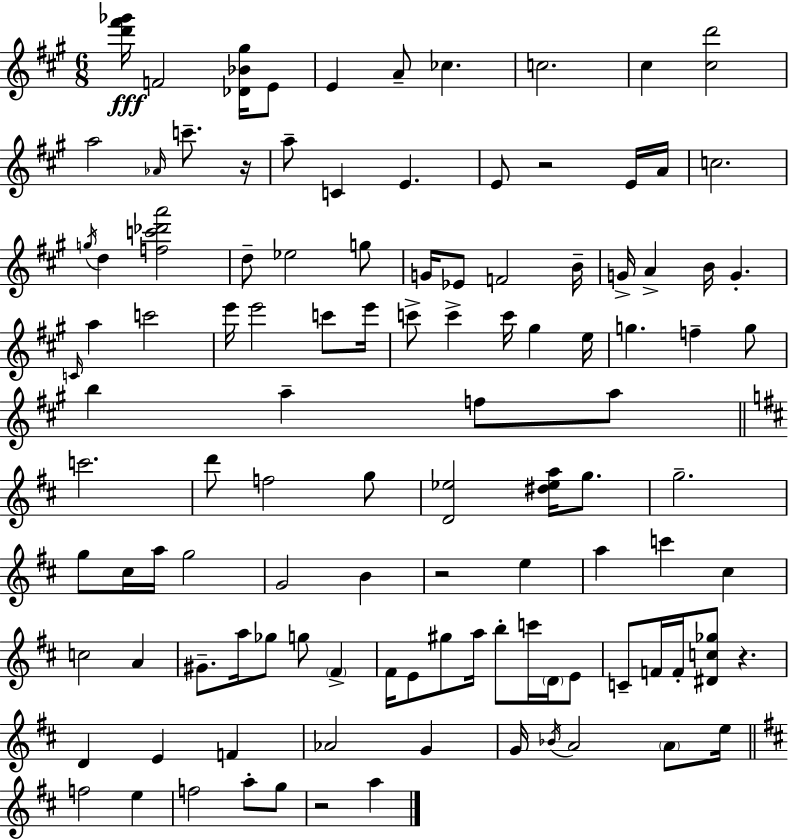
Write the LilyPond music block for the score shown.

{
  \clef treble
  \numericTimeSignature
  \time 6/8
  \key a \major
  <d''' fis''' ges'''>16\fff f'2 <des' bes' gis''>16 e'8 | e'4 a'8-- ces''4. | c''2. | cis''4 <cis'' d'''>2 | \break a''2 \grace { aes'16 } c'''8.-- r16 | a''8-- c'4 e'4. | e'8 r2 e'16 a'16 | c''2. | \break \acciaccatura { g''16 } d''4 <f'' c''' des''' a'''>2 | d''8-- ees''2 g''8 | g'16 ees'8 f'2 b'16-- | g'16-> a'4-> b'16 g'4.-. | \break \grace { c'16 } a''4 c'''2 | e'''16 e'''2 c'''8 e'''16 | c'''8-> c'''4-> c'''16 gis''4 e''16 | g''4. f''4-- g''8 | \break b''4 a''4-- f''8 a''8 | \bar "||" \break \key d \major c'''2. | d'''8 f''2 g''8 | <d' ees''>2 <dis'' ees'' a''>16 g''8. | g''2.-- | \break g''8 cis''16 a''16 g''2 | g'2 b'4 | r2 e''4 | a''4 c'''4 cis''4 | \break c''2 a'4 | gis'8.-- a''16 ges''8 g''8 \parenthesize fis'4-> | fis'16 e'8 gis''8 a''16 b''8-. c'''16 \parenthesize d'16 e'8 | c'8-- f'16 f'16-. <dis' c'' ges''>8 r4. | \break d'4 e'4 f'4 | aes'2 g'4 | g'16 \acciaccatura { bes'16 } a'2 \parenthesize a'8 e''16 | \bar "||" \break \key d \major f''2 e''4 | f''2 a''8-. g''8 | r2 a''4 | \bar "|."
}